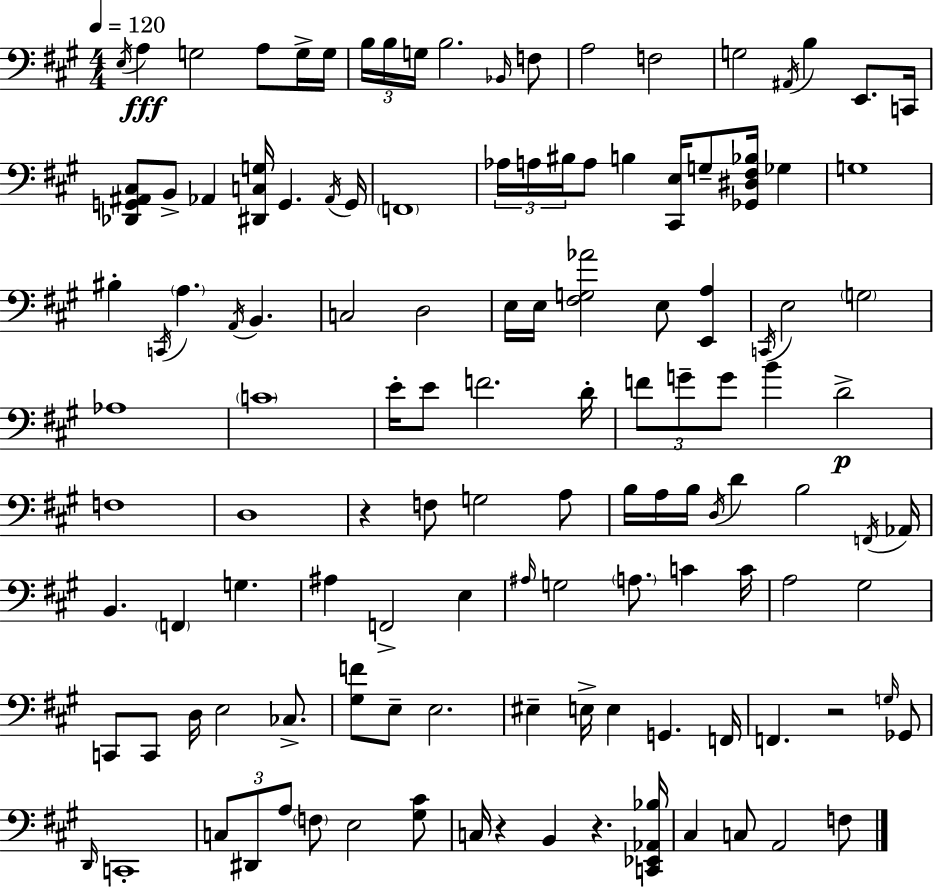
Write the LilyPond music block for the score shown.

{
  \clef bass
  \numericTimeSignature
  \time 4/4
  \key a \major
  \tempo 4 = 120
  \acciaccatura { e16 }\fff a4 g2 a8 g16-> g16 | \tuplet 3/2 { b16 b16 g16 } b2. \grace { bes,16 } f8 | a2 f2 | g2 \acciaccatura { ais,16 } b4 e,8. c,16 | \break <des, g, ais, cis>8 b,8-> aes,4 <dis, c g>16 g,4. \acciaccatura { aes,16 } g,16 | \parenthesize f,1 | \tuplet 3/2 { aes16 a16 bis16 } a8 b4 <cis, e>16 g8-- <ges, dis fis bes>16 ges4 | g1 | \break bis4-. \acciaccatura { c,16 } \parenthesize a4. \acciaccatura { a,16 } b,4. | c2 d2 | e16 e16 <fis g aes'>2 e8 <e, a>4 | \acciaccatura { c,16 } e2 \parenthesize g2 | \break aes1 | \parenthesize c'1 | e'16-. e'8 f'2. d'16-. | \tuplet 3/2 { f'8 g'8-- g'8 } b'4 d'2->\p | \break f1 | d1 | r4 f8 g2 a8 | b16 a16 b16 \acciaccatura { d16 } d'4 b2 \acciaccatura { f,16 } aes,16 | \break b,4. \parenthesize f,4 g4. | ais4 f,2-> e4 | \grace { ais16 } g2 \parenthesize a8. c'4 c'16 | a2 gis2 | \break c,8 c,8 d16 e2 ces8.-> | <gis f'>8 e8-- e2. | eis4-- e16-> e4 g,4. f,16 | f,4. r2 \grace { g16 } ges,8 | \break \grace { d,16 } c,1-. | \tuplet 3/2 { c8 dis,8 a8 } \parenthesize f8 e2 <gis cis'>8 | c16 r4 b,4 r4. <c, ees, aes, bes>16 | cis4 c8 a,2 f8 | \break \bar "|."
}